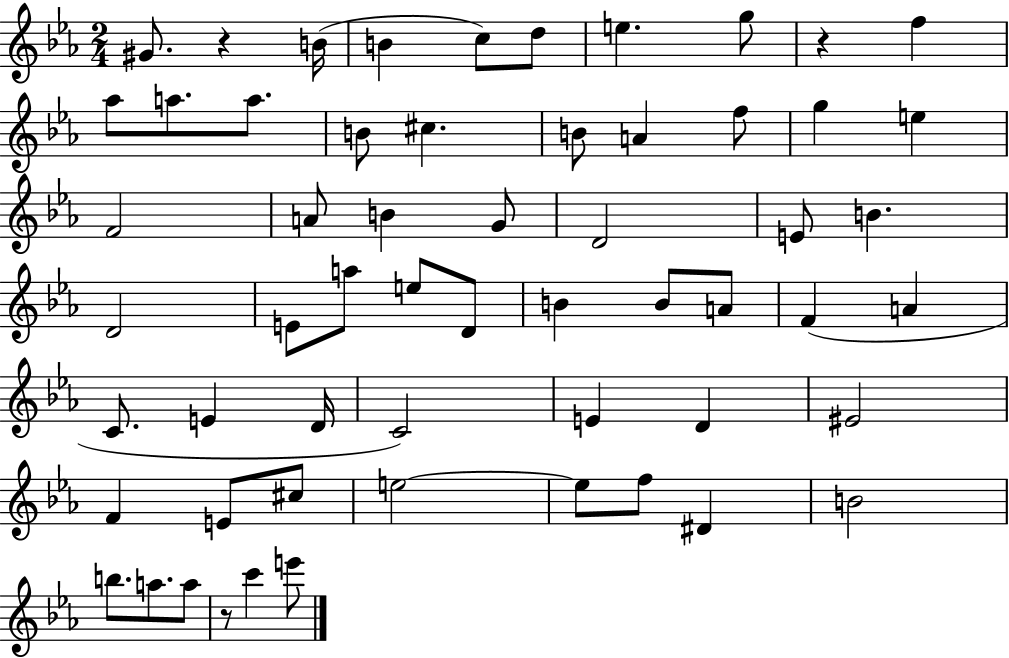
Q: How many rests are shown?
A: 3